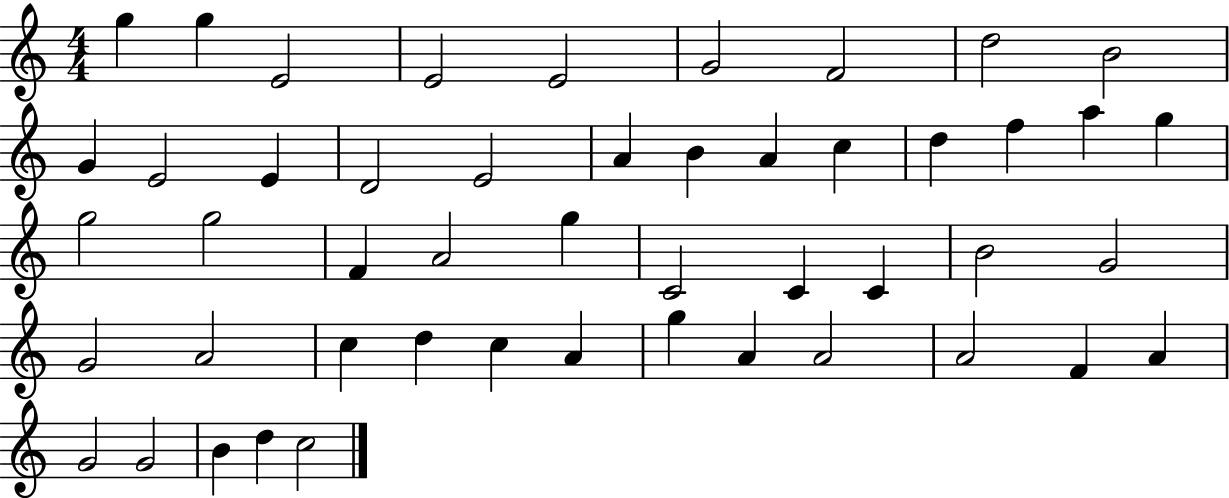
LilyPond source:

{
  \clef treble
  \numericTimeSignature
  \time 4/4
  \key c \major
  g''4 g''4 e'2 | e'2 e'2 | g'2 f'2 | d''2 b'2 | \break g'4 e'2 e'4 | d'2 e'2 | a'4 b'4 a'4 c''4 | d''4 f''4 a''4 g''4 | \break g''2 g''2 | f'4 a'2 g''4 | c'2 c'4 c'4 | b'2 g'2 | \break g'2 a'2 | c''4 d''4 c''4 a'4 | g''4 a'4 a'2 | a'2 f'4 a'4 | \break g'2 g'2 | b'4 d''4 c''2 | \bar "|."
}